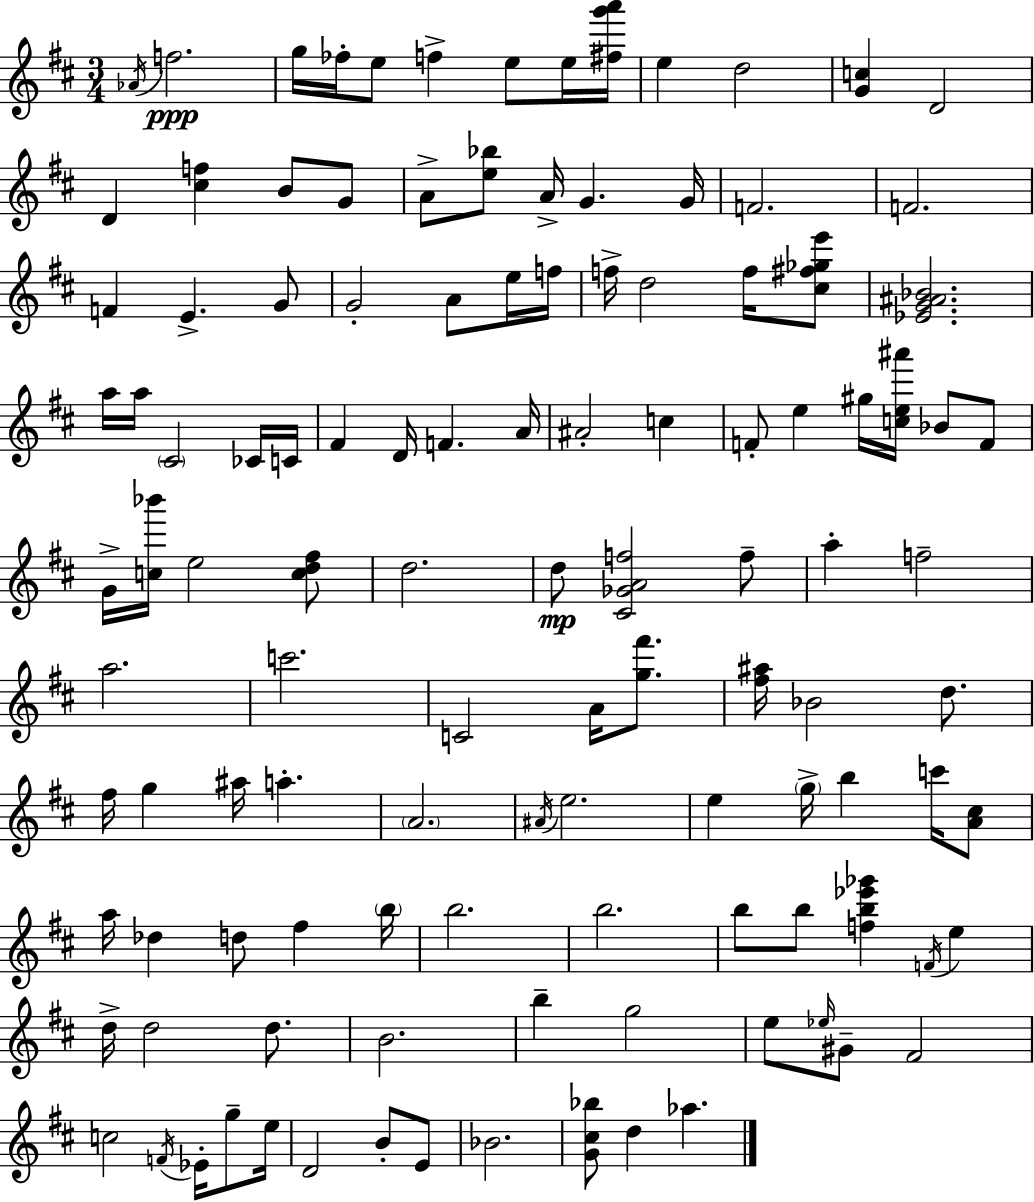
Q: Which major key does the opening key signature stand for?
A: D major